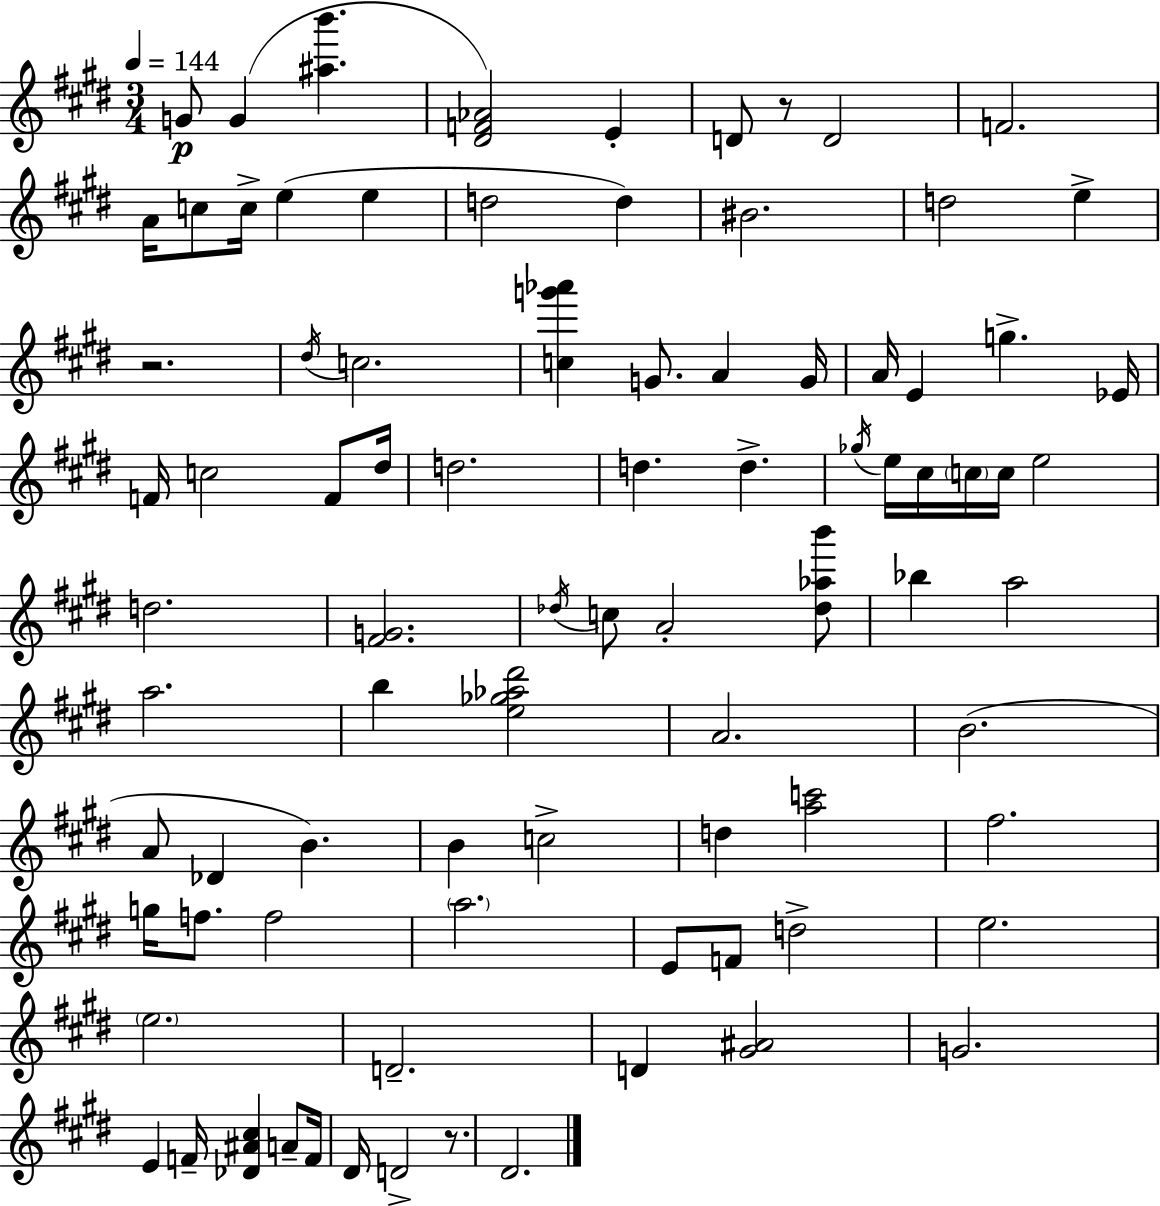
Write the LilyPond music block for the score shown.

{
  \clef treble
  \numericTimeSignature
  \time 3/4
  \key e \major
  \tempo 4 = 144
  g'8\p g'4( <ais'' b'''>4. | <dis' f' aes'>2) e'4-. | d'8 r8 d'2 | f'2. | \break a'16 c''8 c''16-> e''4( e''4 | d''2 d''4) | bis'2. | d''2 e''4-> | \break r2. | \acciaccatura { dis''16 } c''2. | <c'' g''' aes'''>4 g'8. a'4 g'16 | a'16 e'4 g''4.-> ees'16 | \break f'16 c''2 f'8 dis''16 | d''2. | d''4. d''4.-> | \acciaccatura { ges''16 } e''16 cis''16 \parenthesize c''16 c''16 e''2 | \break d''2. | <fis' g'>2. | \acciaccatura { des''16 } c''8 a'2-. <des'' aes'' b'''>8 | bes''4 a''2 | \break a''2. | b''4 <e'' ges'' aes'' dis'''>2 | a'2. | b'2.( | \break a'8 des'4 b'4.) | b'4 c''2-> | d''4 <a'' c'''>2 | fis''2. | \break g''16 f''8. f''2 | \parenthesize a''2. | e'8 f'8 d''2-> | e''2. | \break \parenthesize e''2. | d'2.-- | d'4 <gis' ais'>2 | g'2. | \break e'4 f'16-- <des' ais' cis''>4 a'8-- f'16 | dis'16 d'2-> r8. | dis'2. | \bar "|."
}